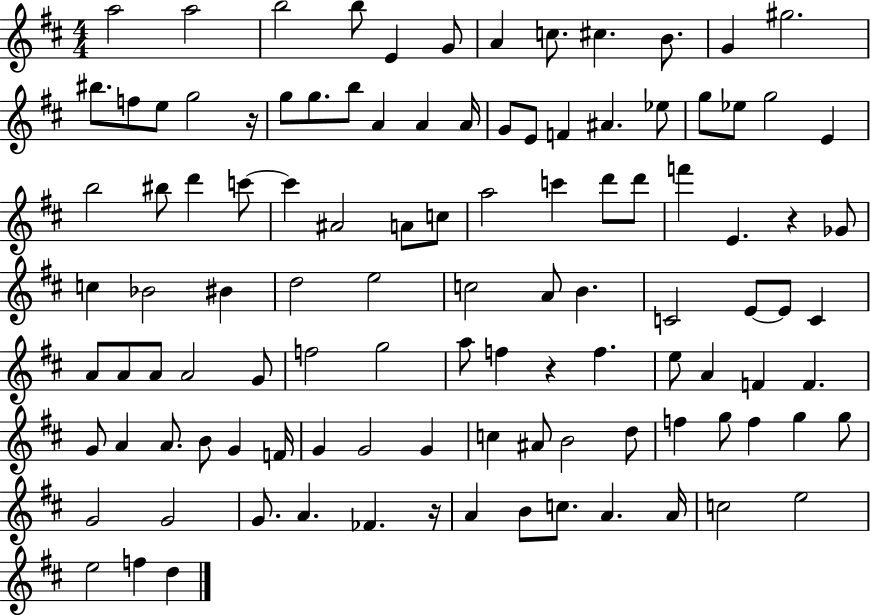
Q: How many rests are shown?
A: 4